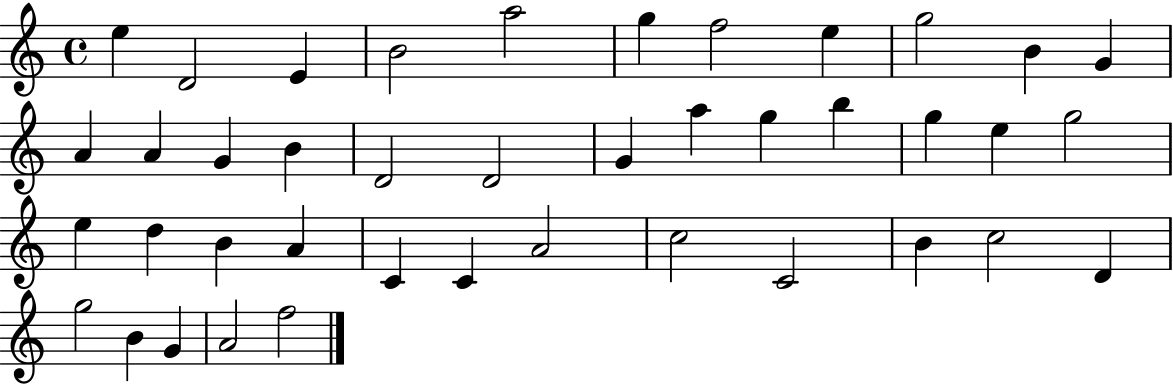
{
  \clef treble
  \time 4/4
  \defaultTimeSignature
  \key c \major
  e''4 d'2 e'4 | b'2 a''2 | g''4 f''2 e''4 | g''2 b'4 g'4 | \break a'4 a'4 g'4 b'4 | d'2 d'2 | g'4 a''4 g''4 b''4 | g''4 e''4 g''2 | \break e''4 d''4 b'4 a'4 | c'4 c'4 a'2 | c''2 c'2 | b'4 c''2 d'4 | \break g''2 b'4 g'4 | a'2 f''2 | \bar "|."
}